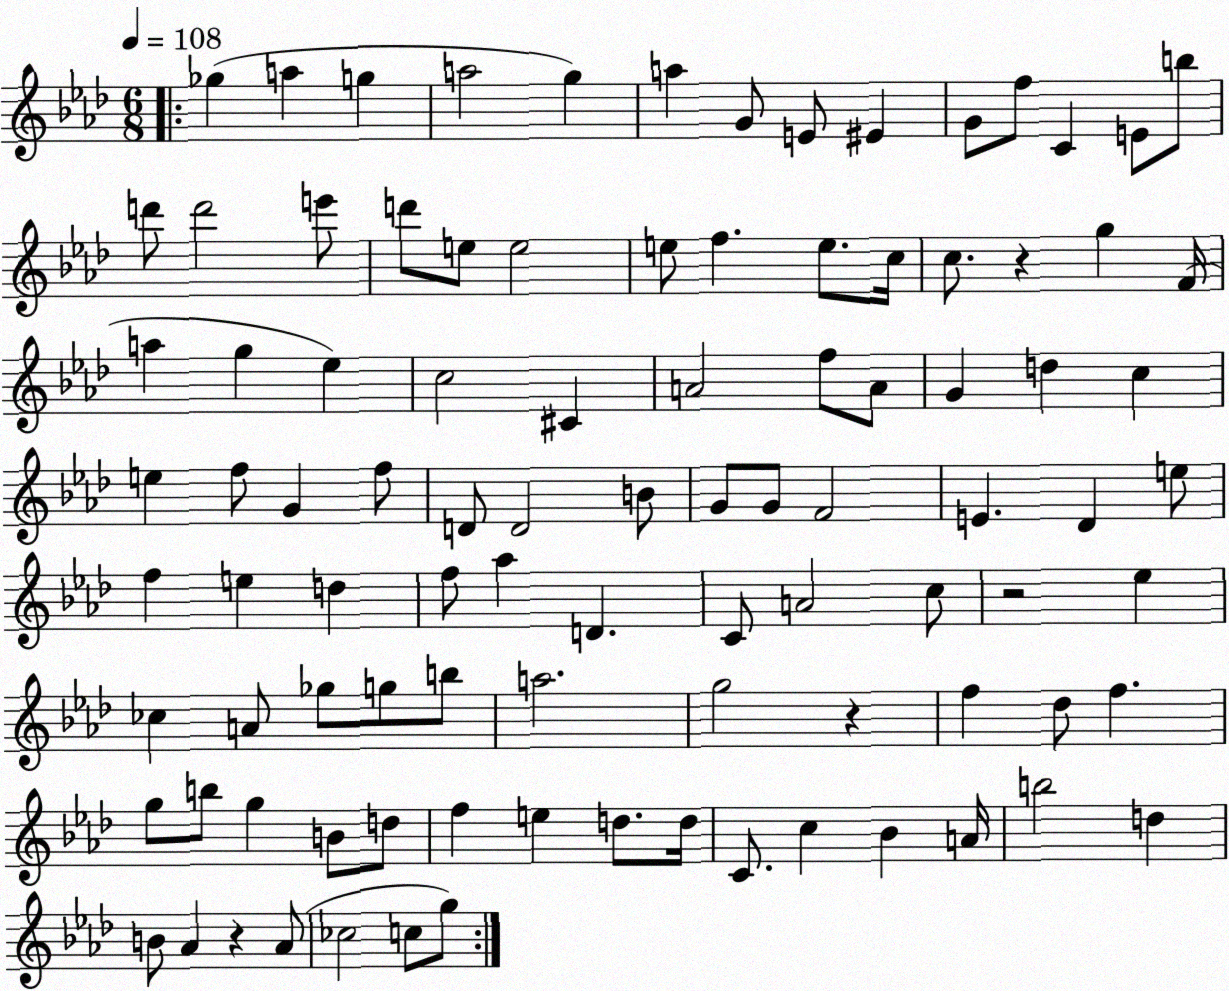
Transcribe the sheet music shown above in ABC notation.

X:1
T:
M:6/8
L:1/8
Q:1/4=108
K:Ab
|: (_g2 =a2 =g2 | =a4 g2) | =a2 G =E ^E2 | G f C2 =E =b |
=d' =d'4 =e' | =d' =e =e4 | =e f3 =e3/2 c/2 | c3/2 z2 g2 (F/2 |
=a2 g2 e2) | c4 ^C2 | =A4 f =A | G2 =d2 c2 |
=e2 f G2 f | =D =D4 =B | G G F4 | =E3 D2 =e |
f2 =e2 =d2 | f a2 =D3 | C =A4 c | z4 e2 |
_c2 =A _g =g =b | =a6 | g4 z2 | f2 d f3 |
g =b g2 =B =d | f2 =e2 =d3/2 =d/2 | C3/2 c2 B2 =A/2 | =b4 =d2 |
=B A2 z2 (A | _c4 =c g) :|